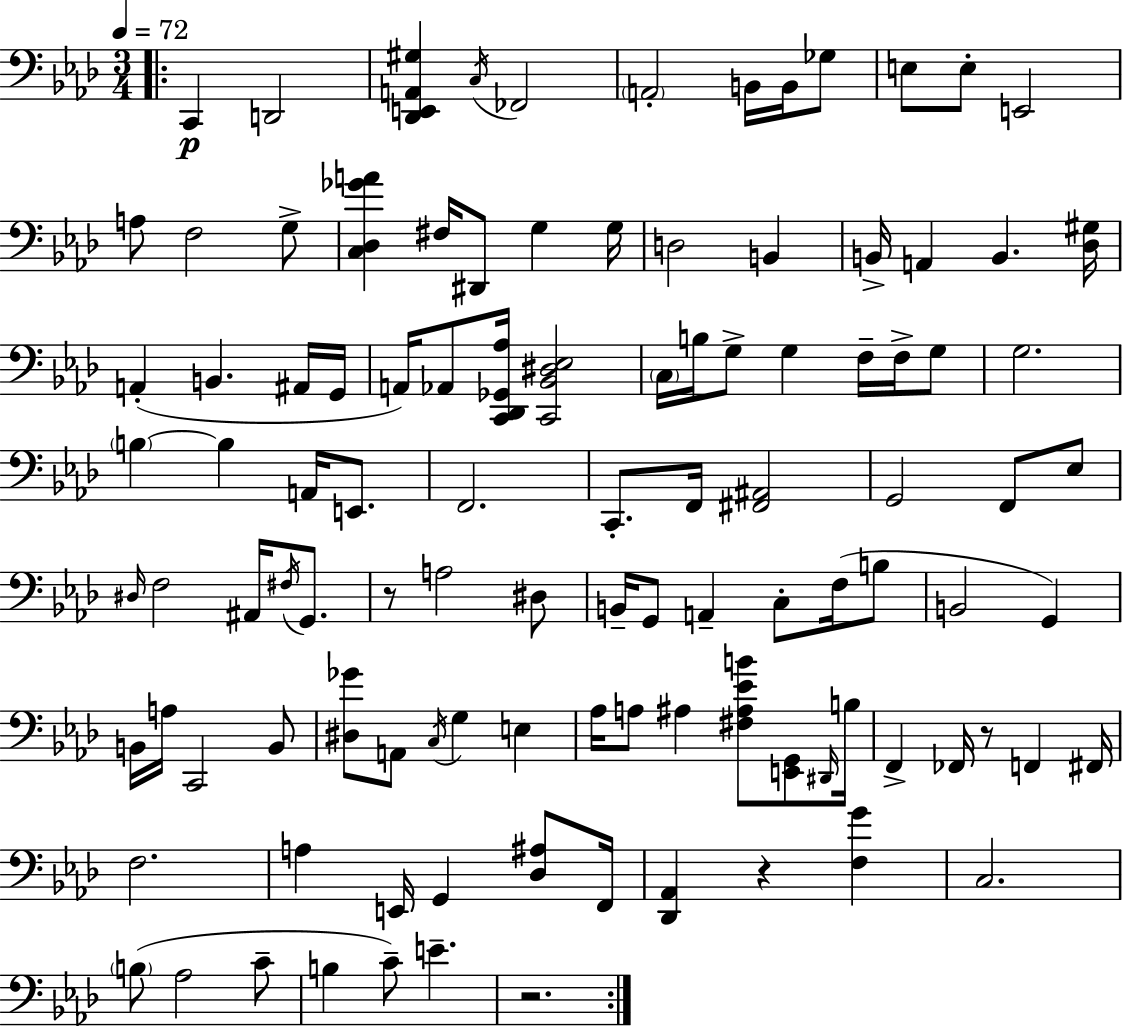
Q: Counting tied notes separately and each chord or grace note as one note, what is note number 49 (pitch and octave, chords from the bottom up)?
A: F2